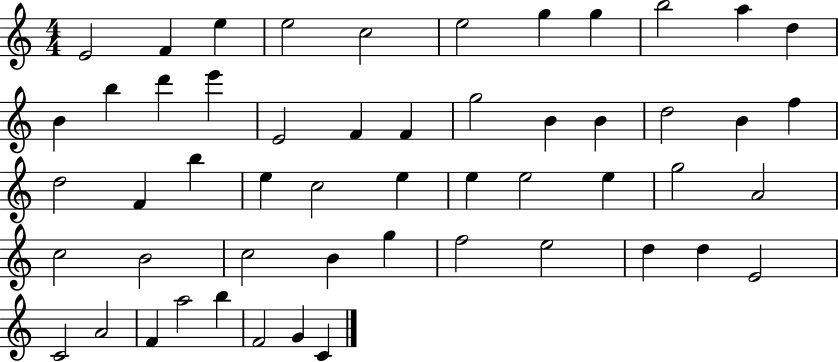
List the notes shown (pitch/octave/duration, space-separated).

E4/h F4/q E5/q E5/h C5/h E5/h G5/q G5/q B5/h A5/q D5/q B4/q B5/q D6/q E6/q E4/h F4/q F4/q G5/h B4/q B4/q D5/h B4/q F5/q D5/h F4/q B5/q E5/q C5/h E5/q E5/q E5/h E5/q G5/h A4/h C5/h B4/h C5/h B4/q G5/q F5/h E5/h D5/q D5/q E4/h C4/h A4/h F4/q A5/h B5/q F4/h G4/q C4/q